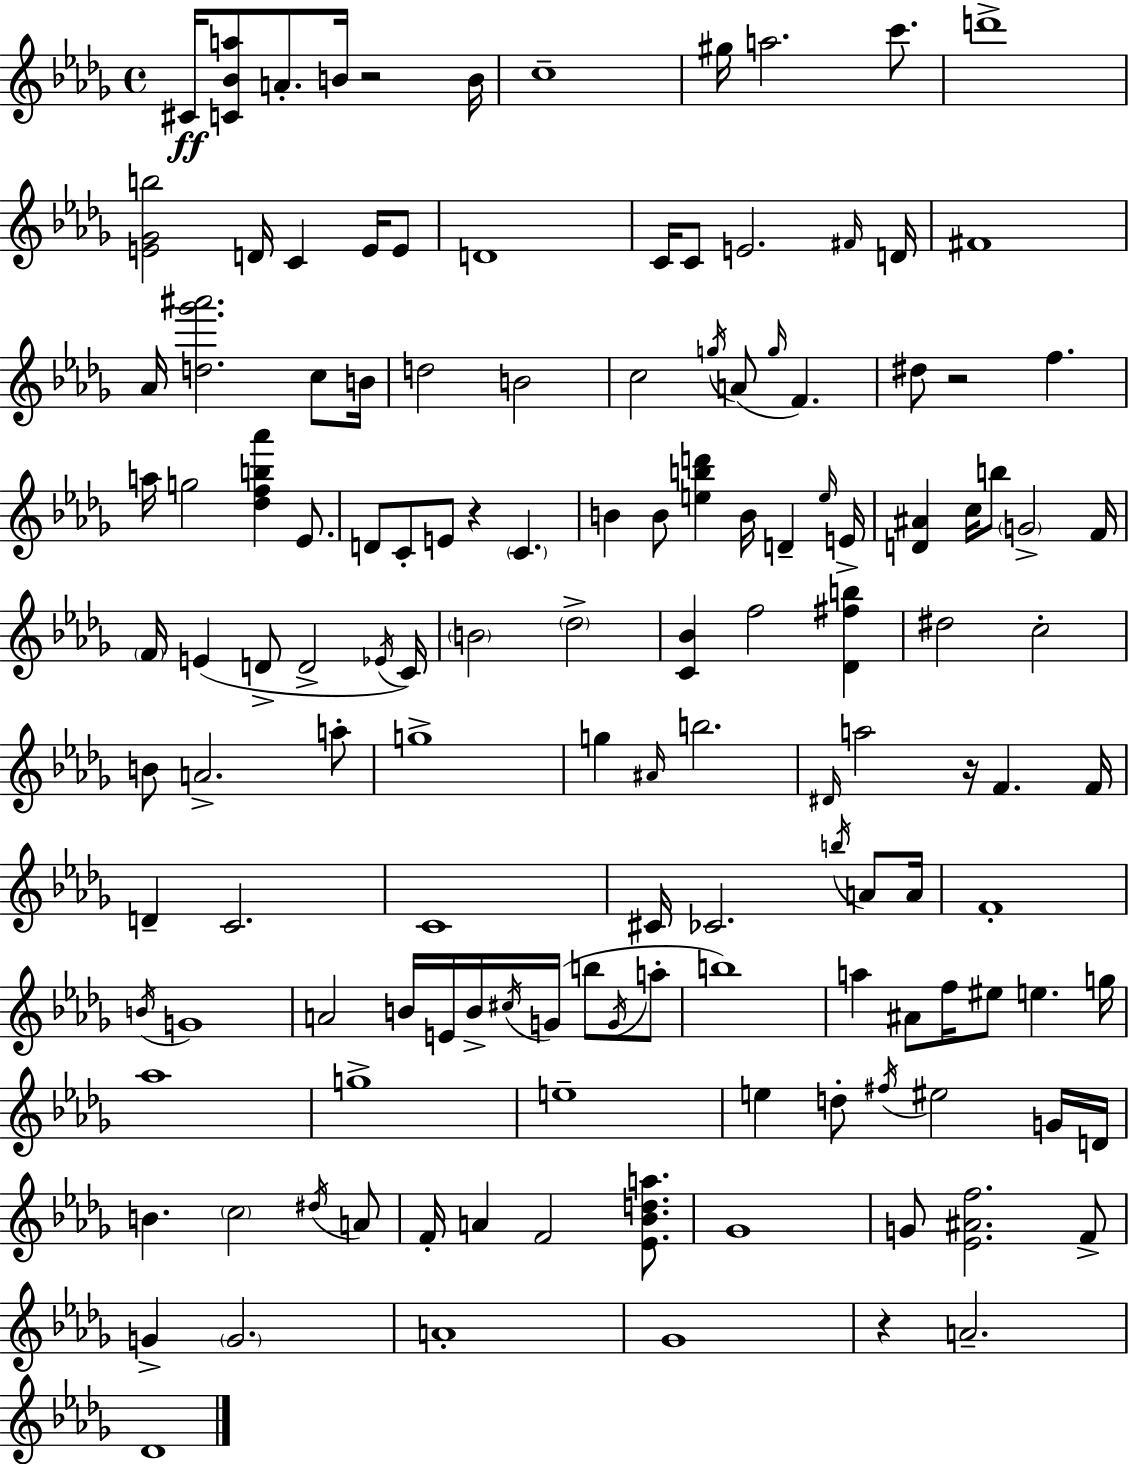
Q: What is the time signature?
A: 4/4